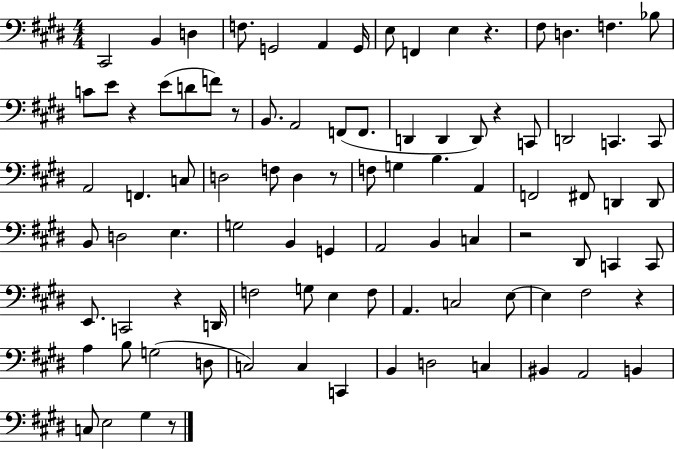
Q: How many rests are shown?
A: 9